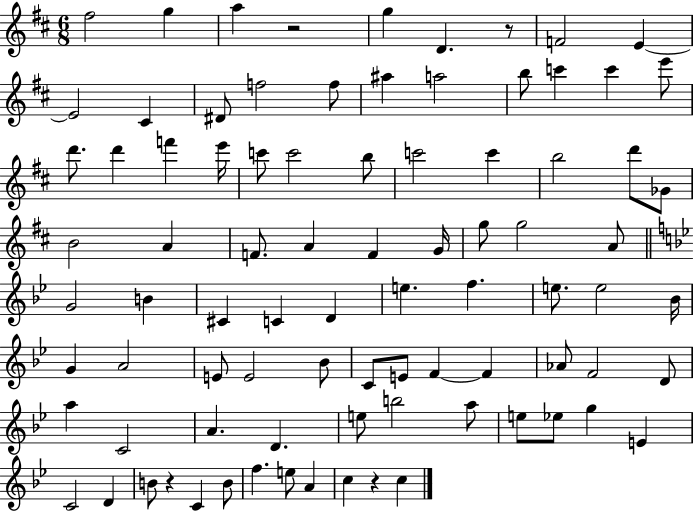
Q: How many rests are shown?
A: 4